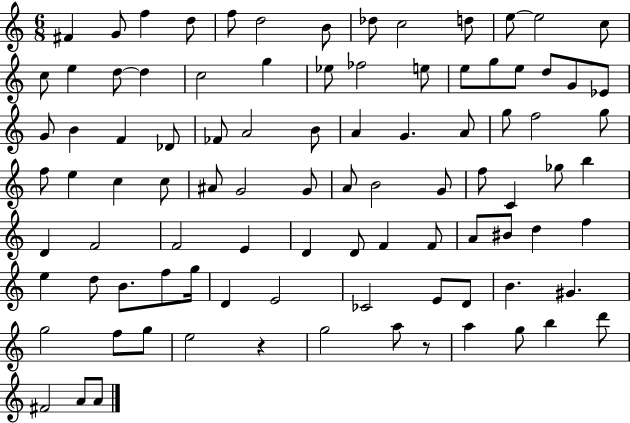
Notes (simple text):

F#4/q G4/e F5/q D5/e F5/e D5/h B4/e Db5/e C5/h D5/e E5/e E5/h C5/e C5/e E5/q D5/e D5/q C5/h G5/q Eb5/e Fb5/h E5/e E5/e G5/e E5/e D5/e G4/e Eb4/e G4/e B4/q F4/q Db4/e Fb4/e A4/h B4/e A4/q G4/q. A4/e G5/e F5/h G5/e F5/e E5/q C5/q C5/e A#4/e G4/h G4/e A4/e B4/h G4/e F5/e C4/q Gb5/e B5/q D4/q F4/h F4/h E4/q D4/q D4/e F4/q F4/e A4/e B#4/e D5/q F5/q E5/q D5/e B4/e. F5/e G5/s D4/q E4/h Cb4/h E4/e D4/e B4/q. G#4/q. G5/h F5/e G5/e E5/h R/q G5/h A5/e R/e A5/q G5/e B5/q D6/e F#4/h A4/e A4/e